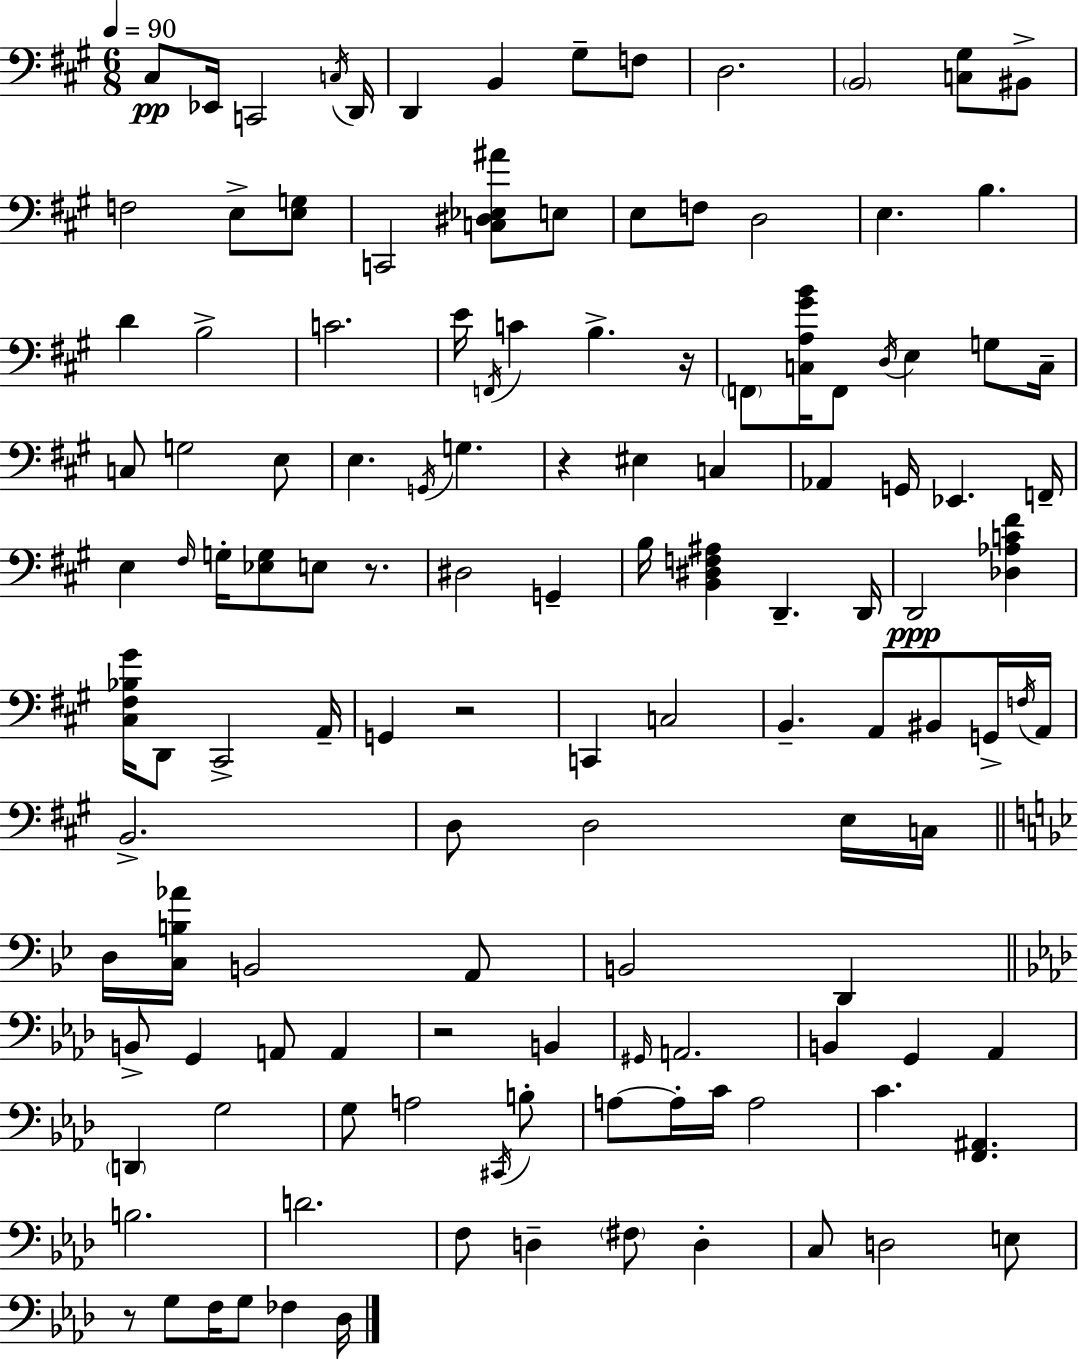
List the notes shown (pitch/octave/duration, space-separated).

C#3/e Eb2/s C2/h {C3/s} D2/s D2/q B2/q G#3/e F3/e D3/h. B2/h [C3,G#3]/e B#2/e F3/h E3/e [E3,G3]/e C2/h [C3,D#3,Eb3,A#4]/e E3/e E3/e F3/e D3/h E3/q. B3/q. D4/q B3/h C4/h. E4/s {F2/s} C4/q B3/q. R/s F2/e [C3,A3,G#4,B4]/s F2/e {D3/s} E3/q G3/e C3/s C3/e G3/h E3/e E3/q. {G2/s} G3/q. R/q E#3/q C3/q Ab2/q G2/s Eb2/q. F2/s E3/q {F#3/s} G3/s [Eb3,G3]/e E3/e R/e. D#3/h G2/q B3/s [B2,D#3,F3,A#3]/q D2/q. D2/s D2/h [Db3,Ab3,C4,F#4]/q [C#3,F#3,Bb3,G#4]/s D2/e C#2/h A2/s G2/q R/h C2/q C3/h B2/q. A2/e B#2/e G2/s {F3/s} A2/s B2/h. D3/e D3/h E3/s C3/s D3/s [C3,B3,Ab4]/s B2/h A2/e B2/h D2/q B2/e G2/q A2/e A2/q R/h B2/q {G#2/s} A2/h. B2/q G2/q Ab2/q D2/q G3/h G3/e A3/h {C#2/s} B3/e A3/e A3/s C4/s A3/h C4/q. [F2,A#2]/q. B3/h. D4/h. F3/e D3/q F#3/e D3/q C3/e D3/h E3/e R/e G3/e F3/s G3/e Fb3/q Db3/s